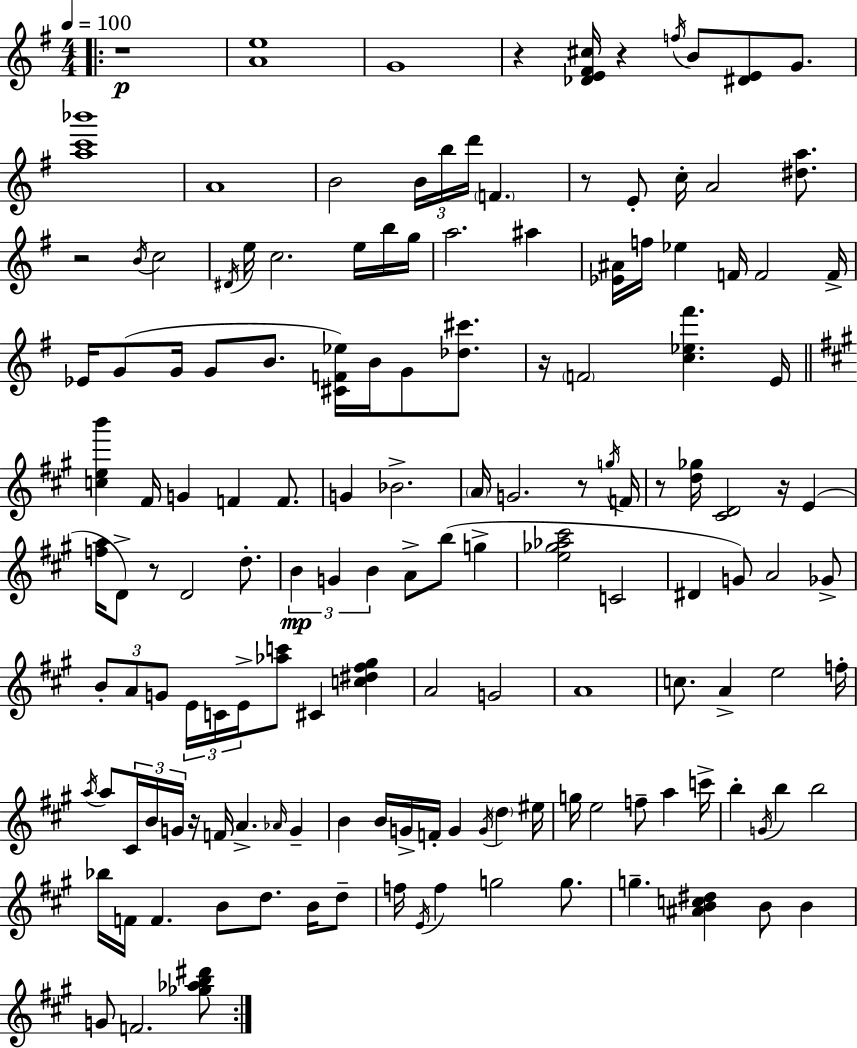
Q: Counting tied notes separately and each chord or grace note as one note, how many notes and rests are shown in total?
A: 148